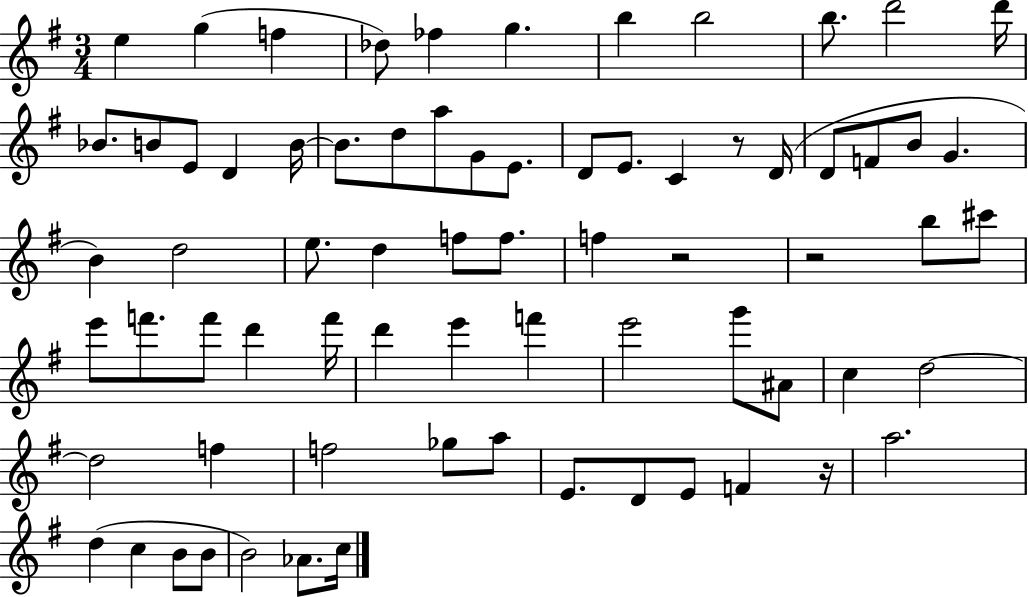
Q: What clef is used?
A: treble